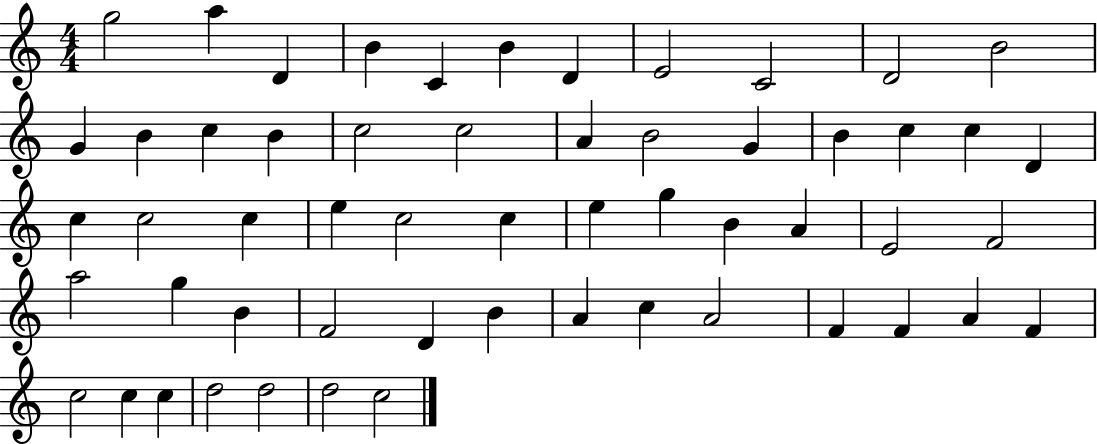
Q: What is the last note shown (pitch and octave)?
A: C5